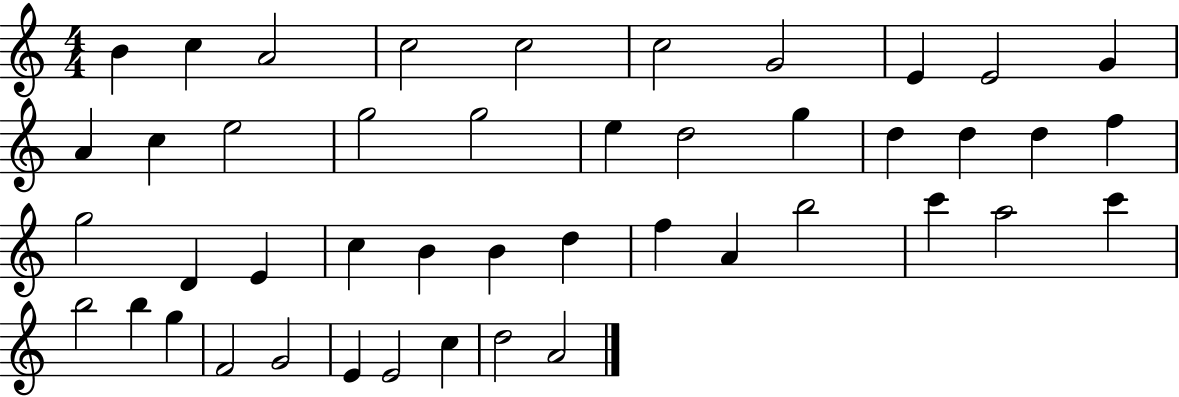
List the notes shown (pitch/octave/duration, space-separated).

B4/q C5/q A4/h C5/h C5/h C5/h G4/h E4/q E4/h G4/q A4/q C5/q E5/h G5/h G5/h E5/q D5/h G5/q D5/q D5/q D5/q F5/q G5/h D4/q E4/q C5/q B4/q B4/q D5/q F5/q A4/q B5/h C6/q A5/h C6/q B5/h B5/q G5/q F4/h G4/h E4/q E4/h C5/q D5/h A4/h